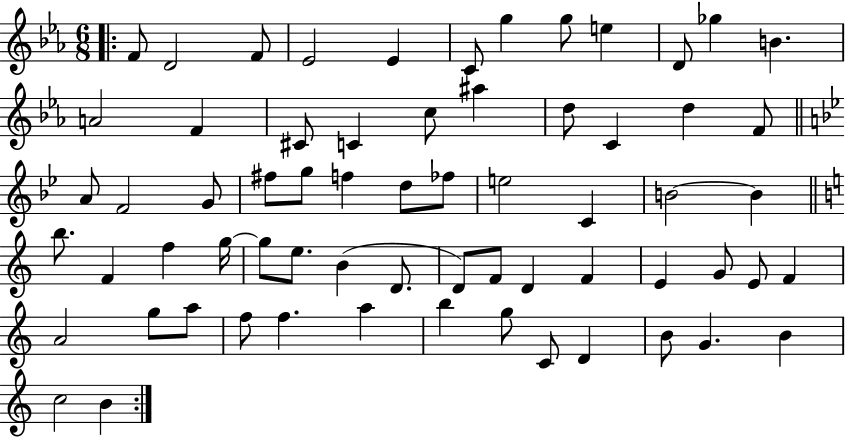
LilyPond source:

{
  \clef treble
  \numericTimeSignature
  \time 6/8
  \key ees \major
  \repeat volta 2 { \bar ".|:" f'8 d'2 f'8 | ees'2 ees'4 | c'8 g''4 g''8 e''4 | d'8 ges''4 b'4. | \break a'2 f'4 | cis'8 c'4 c''8 ais''4 | d''8 c'4 d''4 f'8 | \bar "||" \break \key g \minor a'8 f'2 g'8 | fis''8 g''8 f''4 d''8 fes''8 | e''2 c'4 | b'2~ b'4 | \break \bar "||" \break \key c \major b''8. f'4 f''4 g''16~ | g''8 e''8. b'4( d'8. | d'8) f'8 d'4 f'4 | e'4 g'8 e'8 f'4 | \break a'2 g''8 a''8 | f''8 f''4. a''4 | b''4 g''8 c'8 d'4 | b'8 g'4. b'4 | \break c''2 b'4 | }
}